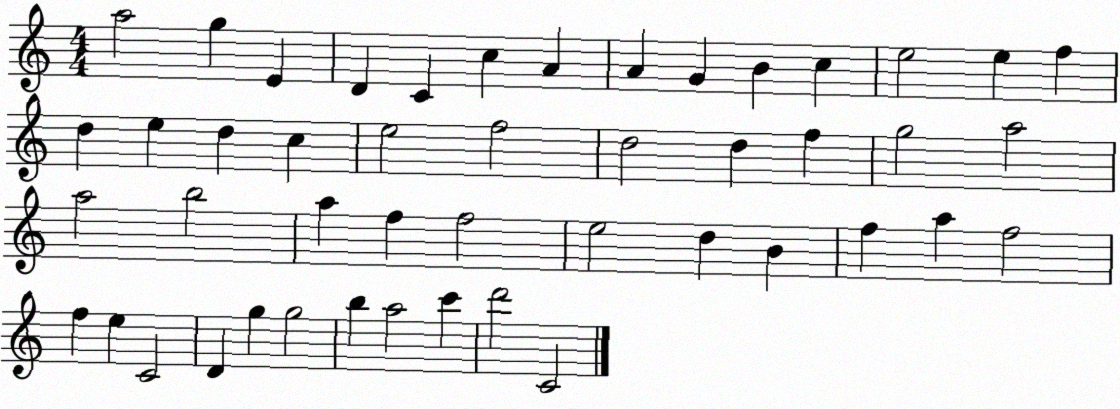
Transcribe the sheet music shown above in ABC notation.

X:1
T:
M:4/4
L:1/8
K:C
a4 g2 E2 | D2 C2 c2 A2 | A2 G2 B2 c2 | e4 e2 f2 |
d2 e2 d2 c2 | e4 f4 | d4 d2 f2 | g4 a4 |
a4 b4 | a2 f2 f4 | e4 d2 B2 | f2 a2 f4 |
f2 e2 C4 | D2 g2 g4 | b2 a4 c'2 | d'4 C4 |]